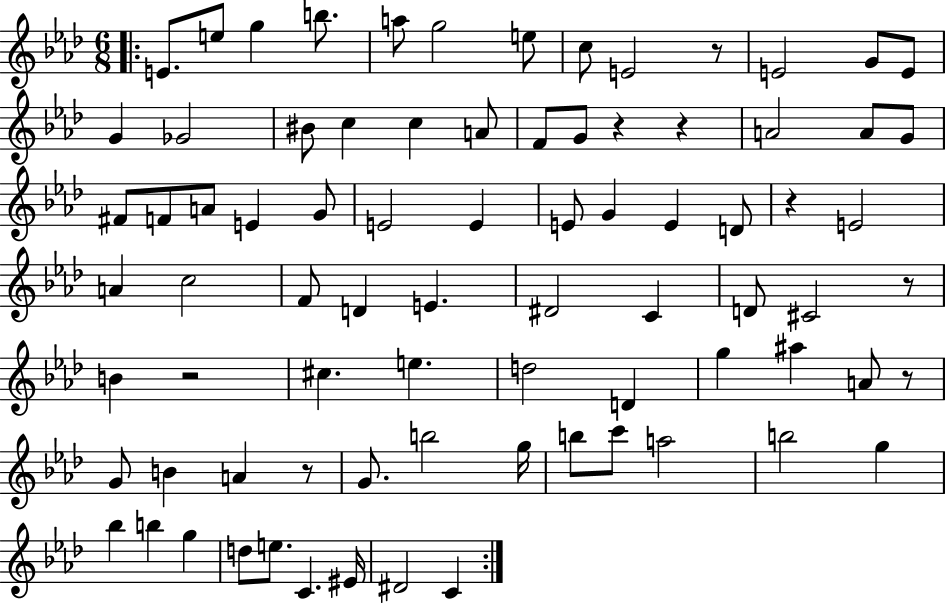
E4/e. E5/e G5/q B5/e. A5/e G5/h E5/e C5/e E4/h R/e E4/h G4/e E4/e G4/q Gb4/h B#4/e C5/q C5/q A4/e F4/e G4/e R/q R/q A4/h A4/e G4/e F#4/e F4/e A4/e E4/q G4/e E4/h E4/q E4/e G4/q E4/q D4/e R/q E4/h A4/q C5/h F4/e D4/q E4/q. D#4/h C4/q D4/e C#4/h R/e B4/q R/h C#5/q. E5/q. D5/h D4/q G5/q A#5/q A4/e R/e G4/e B4/q A4/q R/e G4/e. B5/h G5/s B5/e C6/e A5/h B5/h G5/q Bb5/q B5/q G5/q D5/e E5/e. C4/q. E#4/s D#4/h C4/q